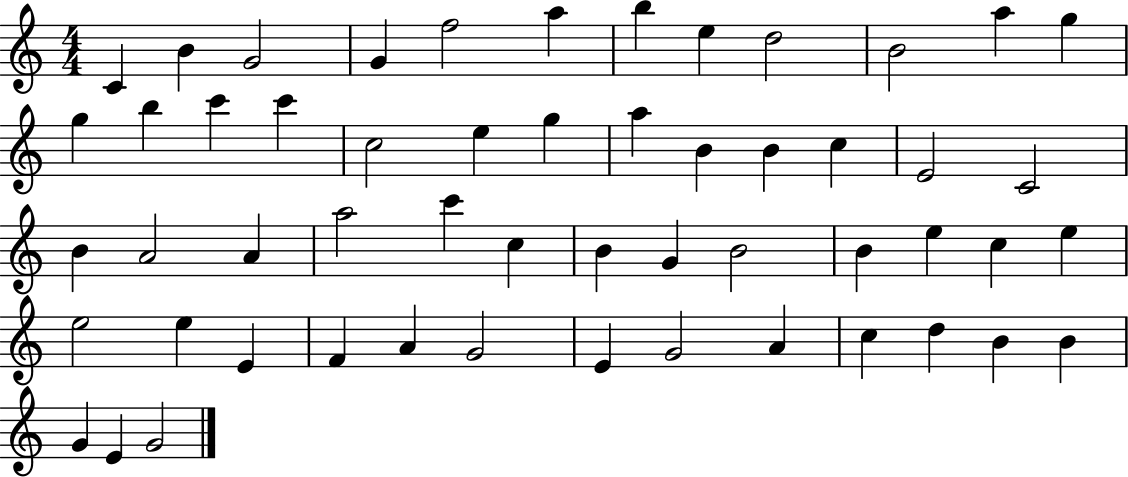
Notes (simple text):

C4/q B4/q G4/h G4/q F5/h A5/q B5/q E5/q D5/h B4/h A5/q G5/q G5/q B5/q C6/q C6/q C5/h E5/q G5/q A5/q B4/q B4/q C5/q E4/h C4/h B4/q A4/h A4/q A5/h C6/q C5/q B4/q G4/q B4/h B4/q E5/q C5/q E5/q E5/h E5/q E4/q F4/q A4/q G4/h E4/q G4/h A4/q C5/q D5/q B4/q B4/q G4/q E4/q G4/h